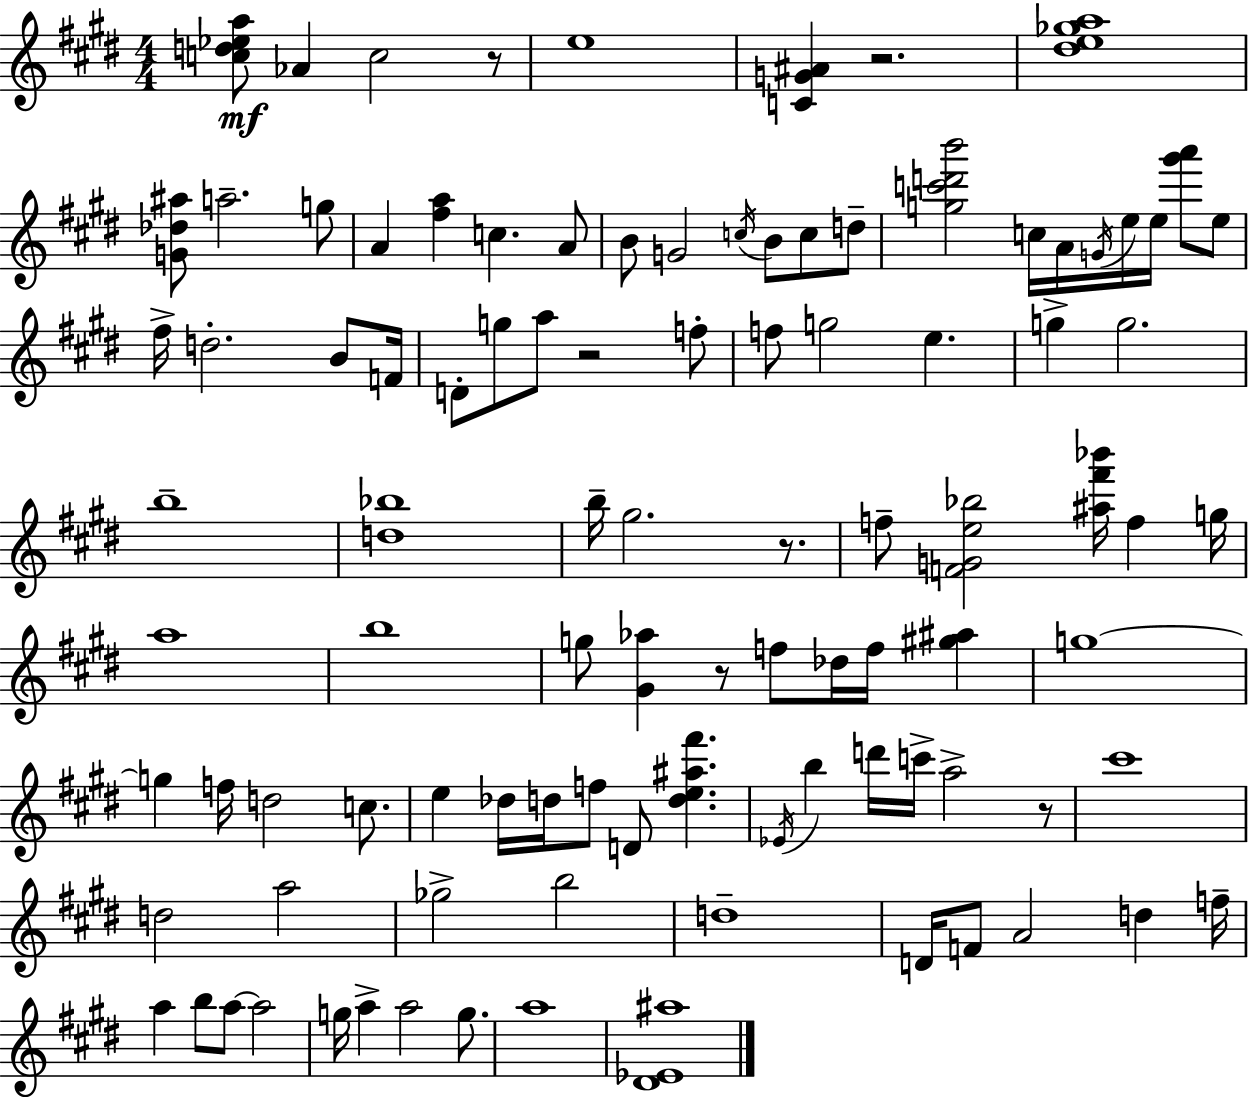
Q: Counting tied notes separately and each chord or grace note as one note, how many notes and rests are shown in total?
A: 100